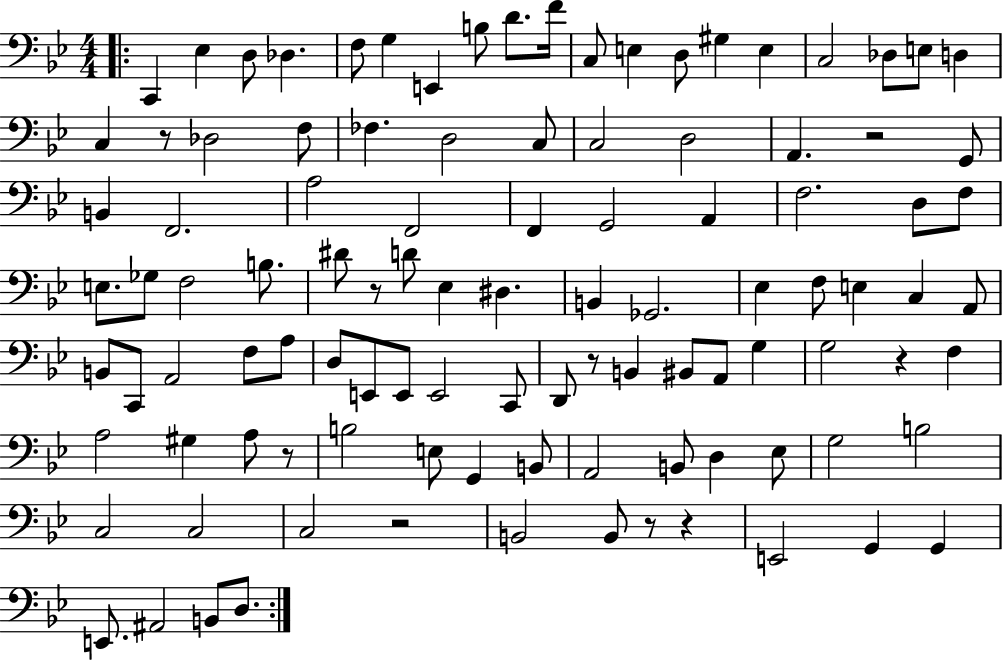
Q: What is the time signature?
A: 4/4